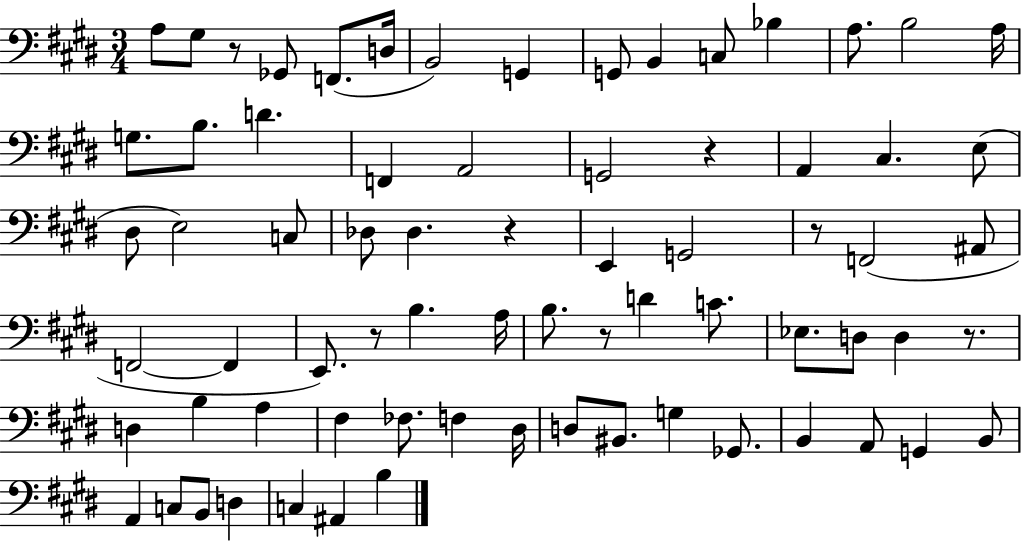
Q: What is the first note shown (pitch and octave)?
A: A3